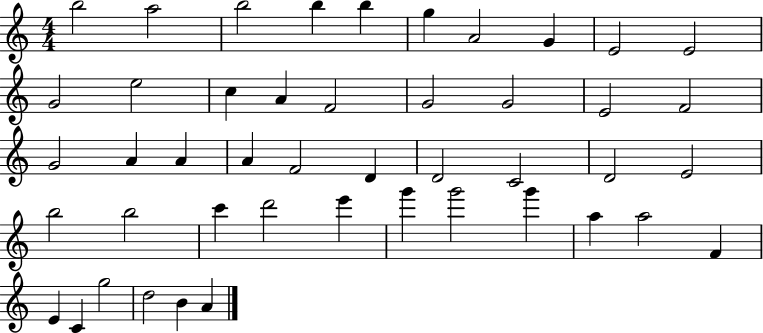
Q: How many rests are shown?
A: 0